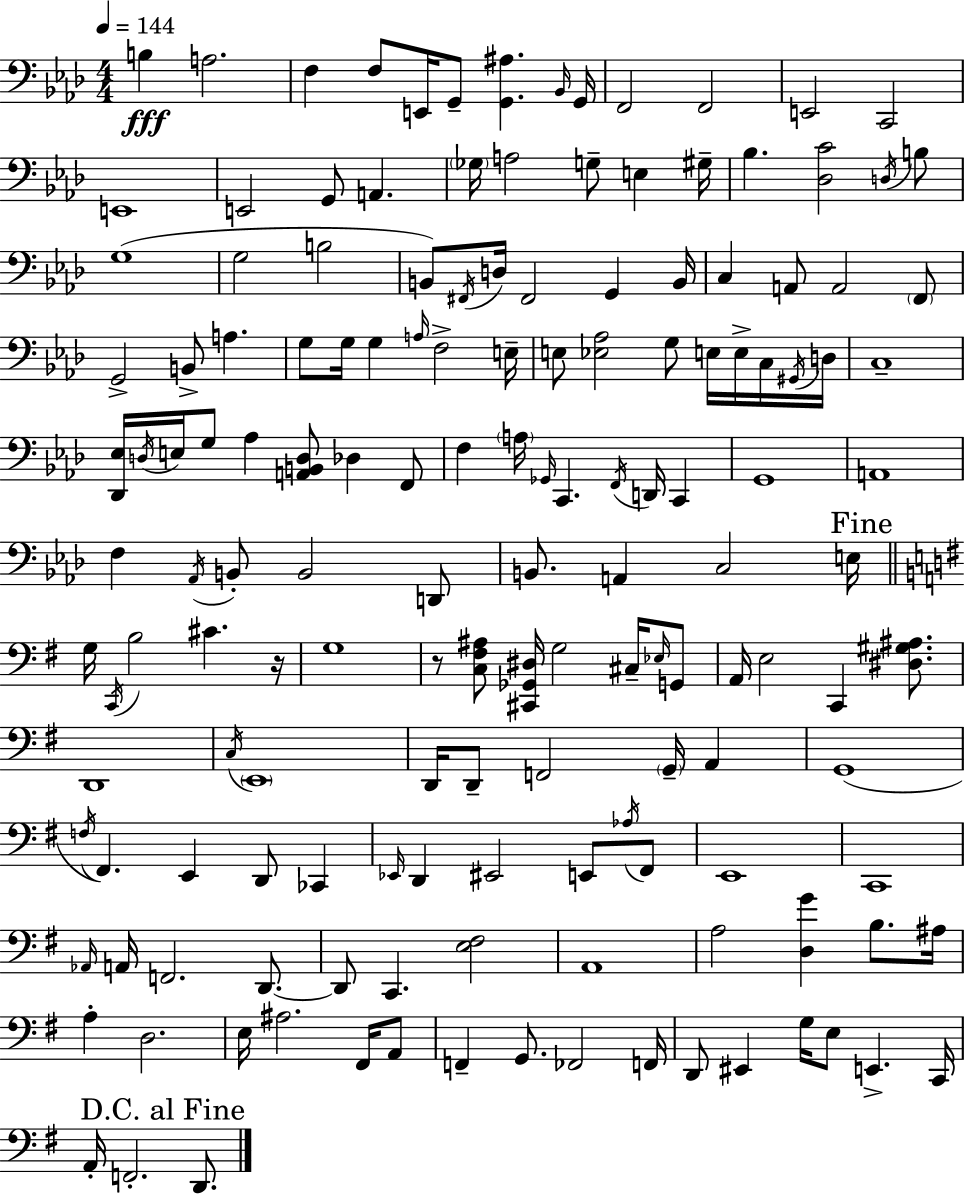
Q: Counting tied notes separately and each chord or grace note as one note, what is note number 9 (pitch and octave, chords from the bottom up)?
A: G2